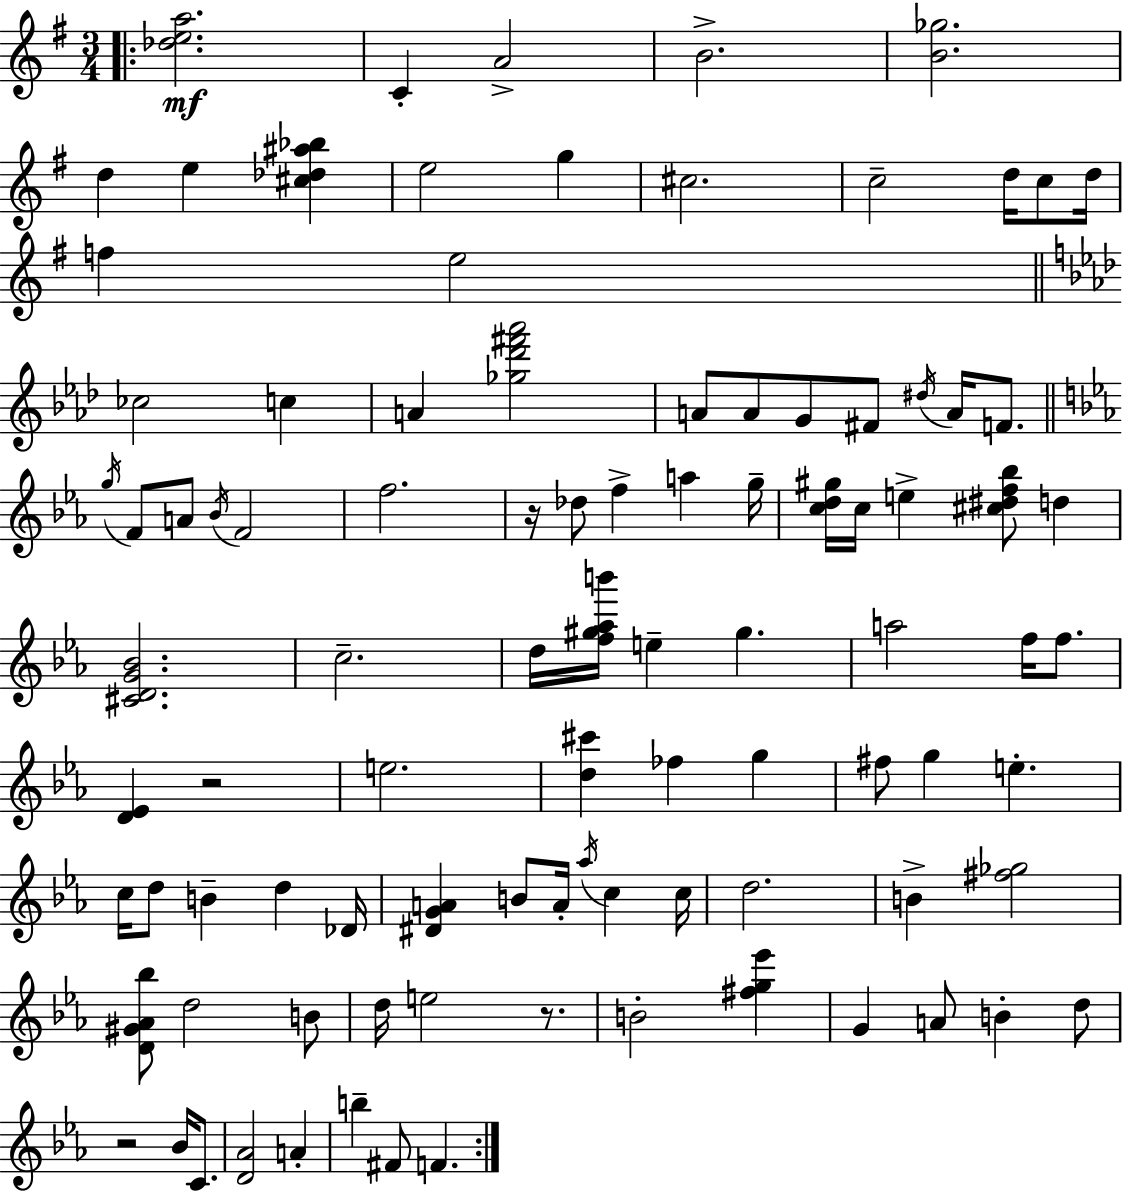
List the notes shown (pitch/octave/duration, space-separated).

[Db5,E5,A5]/h. C4/q A4/h B4/h. [B4,Gb5]/h. D5/q E5/q [C#5,Db5,A#5,Bb5]/q E5/h G5/q C#5/h. C5/h D5/s C5/e D5/s F5/q E5/h Cb5/h C5/q A4/q [Gb5,Db6,F#6,Ab6]/h A4/e A4/e G4/e F#4/e {D#5/s} A4/s F4/e. {G5/s} F4/e A4/e {Bb4/s} F4/h F5/h. R/s Db5/e F5/q A5/q G5/s [C5,D5,G#5]/s C5/s E5/q [C#5,D#5,F5,Bb5]/e D5/q [C#4,D4,G4,Bb4]/h. C5/h. D5/s [F5,G#5,Ab5,B6]/s E5/q G#5/q. A5/h F5/s F5/e. [D4,Eb4]/q R/h E5/h. [D5,C#6]/q Fb5/q G5/q F#5/e G5/q E5/q. C5/s D5/e B4/q D5/q Db4/s [D#4,G4,A4]/q B4/e A4/s {Ab5/s} C5/q C5/s D5/h. B4/q [F#5,Gb5]/h [D4,G#4,Ab4,Bb5]/e D5/h B4/e D5/s E5/h R/e. B4/h [F#5,G5,Eb6]/q G4/q A4/e B4/q D5/e R/h Bb4/s C4/e. [D4,Ab4]/h A4/q B5/q F#4/e F4/q.